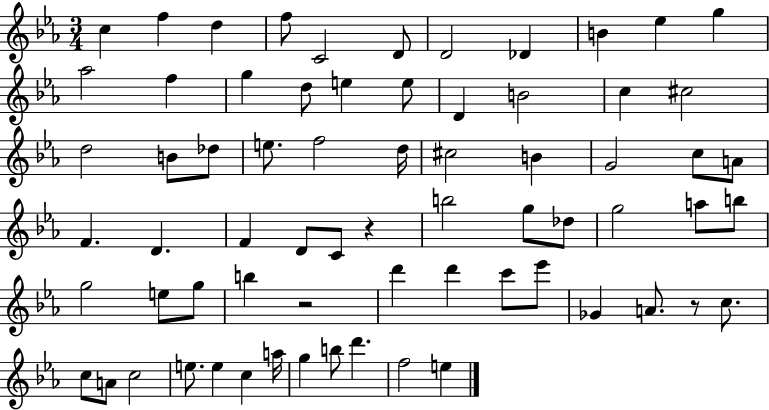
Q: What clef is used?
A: treble